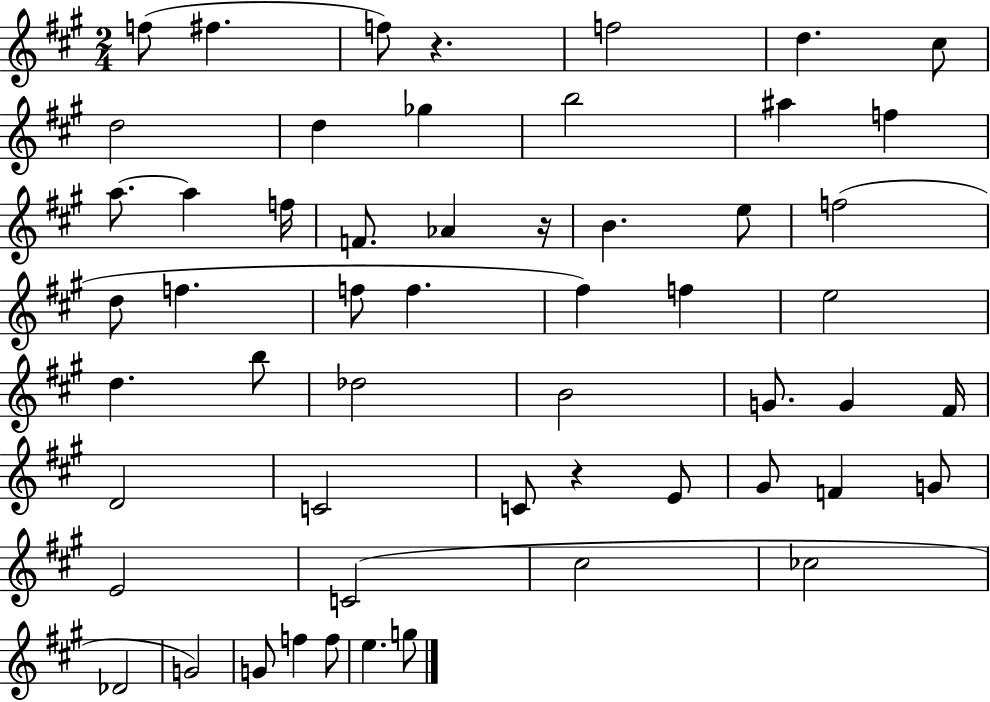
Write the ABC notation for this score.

X:1
T:
M:2/4
L:1/8
K:A
(=f ^f3 | =f) z3 | =f4 | d3 c |
d4 | d2 _g2 | b4 | ^a2 =f2 |
a3/2- a2 =f/2 | =F3/2 _A2 z/2 | B3 e | (=f4 |
d =f3 | =f =f3 | f2) =f2 | e4 |
d3 b | _d4 | B4 | =G3/2 =G2 F/2 |
D4 | =C4 | =C z2 E | G =F2 =G |
E4 | (=C4 | c4 | _c4 |
_D4 | =G4) | =G =f2 =f | e3 =g |]